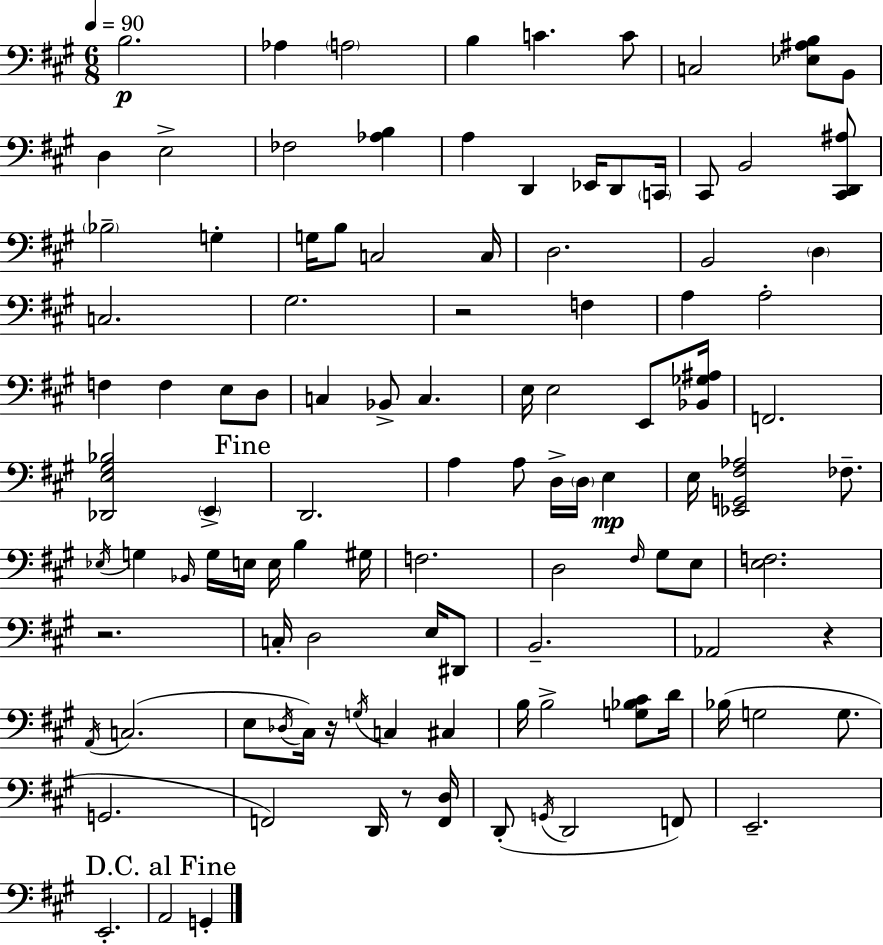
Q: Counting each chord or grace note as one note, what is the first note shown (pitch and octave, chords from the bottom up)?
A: B3